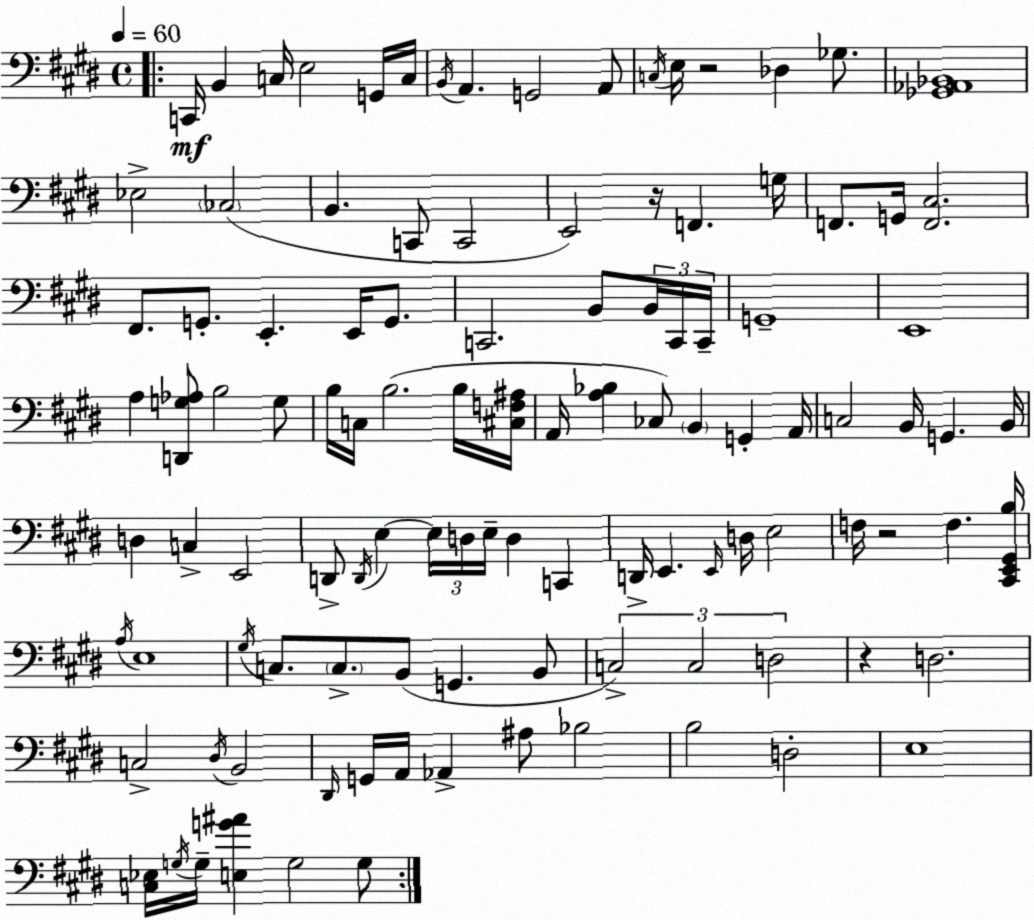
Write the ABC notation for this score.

X:1
T:
M:C
L:1/8
Q:1/4=60
K:E clef=bass
|: !mf!=C,,/2 B,,2 =C,/2 E,4 =G,,/2 =C,/2 | {/B,,/2} A,,3 =G,,4 A,, | {/=C,/2} E,/2 z4 _D,2 _G,3/2 | [_G,,_A,,_B,,]8 |
!accent!_E,4 (_C,4 | B,,3 =C,, =C,,4 | E,,4) z/2 =F,,3 =G,/2 | =F,,3/2 =G,,/2 [=F,,C,]6 |
F,,3/2 .=G,,3/2 .E,,3 E,,/2 =G,,3/2 | =C,,6 B,, (3B,,/2 =C,,/2 !tenuto!=C,,/2 | !tenuto!=G,,8 | E,,8 |
A,2 [=D,,=G,_A,] B,4 =G, | B,/2 =C,/2 (B,6 B,/2 [^C,=F,^A,]/2 | A,,/2 [A,_B,]2 _C,) =B,,2 .=G,,2 A,,/2 | =C,4 B,,/2 =G,,3 B,,/2 |
=D,2 !accent!=C,2 E,,4 | !accent!=D,, {/=D,,/2} E,2- (3E,/2 =D,/2 !tenuto!E,/2 =D,2 =C,,2 | !accent!=D,,/2 E,,3 {E,,/2} =D,/2 E,4 | =F,/2 z4 =F,3 [C,,E,,G,,B,]/2 |
{/A,/2} E,8 | {/G,/2} =C,3/2 !accent!=C,3/2 (B,, =G,,3 B,, | (3!accent!=C,4) =C,4 =D,4 | z2 =D,6 |
!accent!=C,4 {/D,/2} B,,4 | {D,,/2} =G,,/2 A,,/2 !accent!_A,,2 ^A, _B,4 | B,4 .=D,4 | E,8 |
[=C,_E,]/2 {/=G,/2} !tenuto!=G,/2 [=E,=G^A]2 =G,4 =G, :|